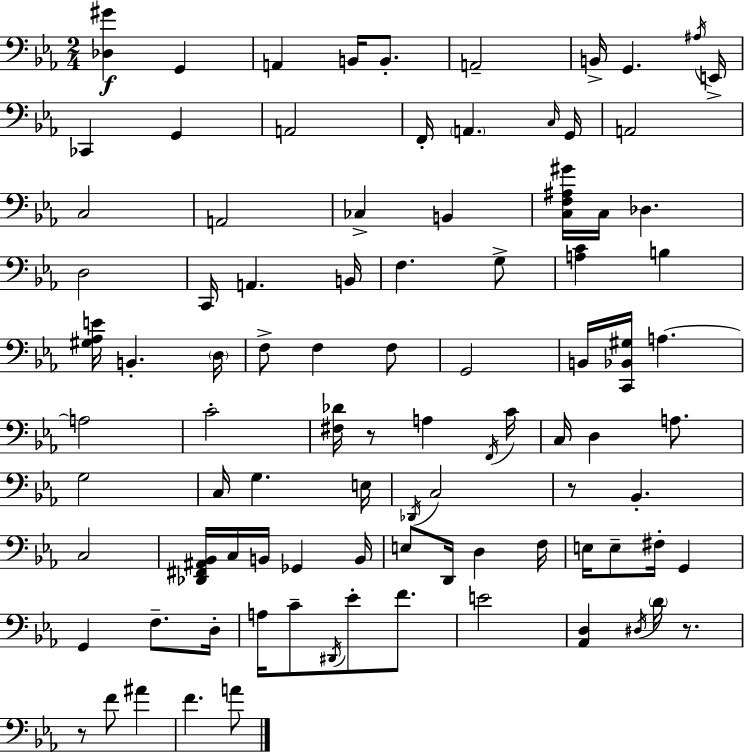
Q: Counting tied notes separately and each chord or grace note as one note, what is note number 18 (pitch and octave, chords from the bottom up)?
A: A2